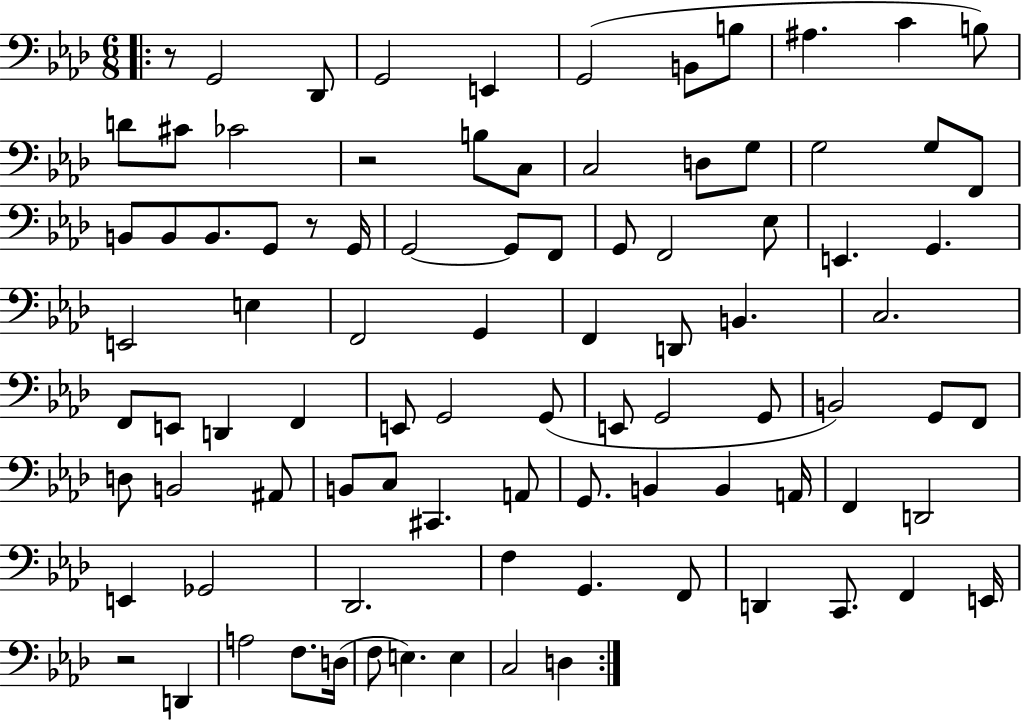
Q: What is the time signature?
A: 6/8